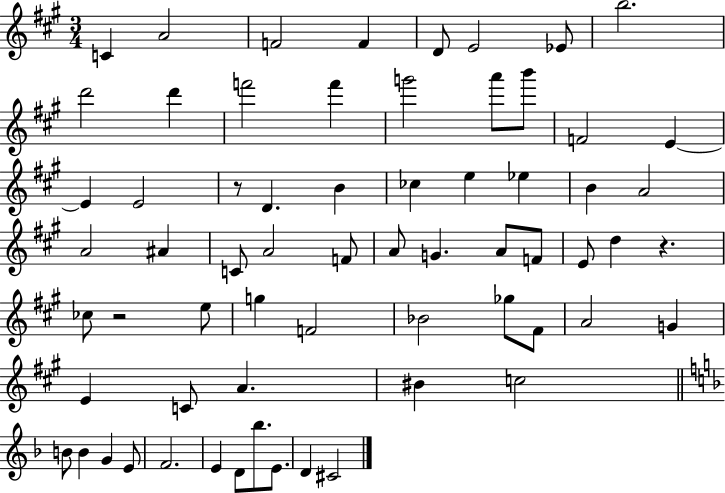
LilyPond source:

{
  \clef treble
  \numericTimeSignature
  \time 3/4
  \key a \major
  c'4 a'2 | f'2 f'4 | d'8 e'2 ees'8 | b''2. | \break d'''2 d'''4 | f'''2 f'''4 | g'''2 a'''8 b'''8 | f'2 e'4~ | \break e'4 e'2 | r8 d'4. b'4 | ces''4 e''4 ees''4 | b'4 a'2 | \break a'2 ais'4 | c'8 a'2 f'8 | a'8 g'4. a'8 f'8 | e'8 d''4 r4. | \break ces''8 r2 e''8 | g''4 f'2 | bes'2 ges''8 fis'8 | a'2 g'4 | \break e'4 c'8 a'4. | bis'4 c''2 | \bar "||" \break \key d \minor b'8 b'4 g'4 e'8 | f'2. | e'4 d'8 bes''8. e'8. | d'4 cis'2 | \break \bar "|."
}